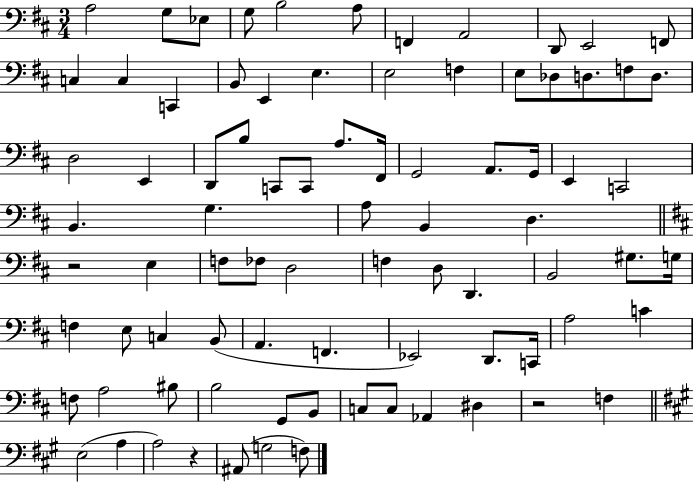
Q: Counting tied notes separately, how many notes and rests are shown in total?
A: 83